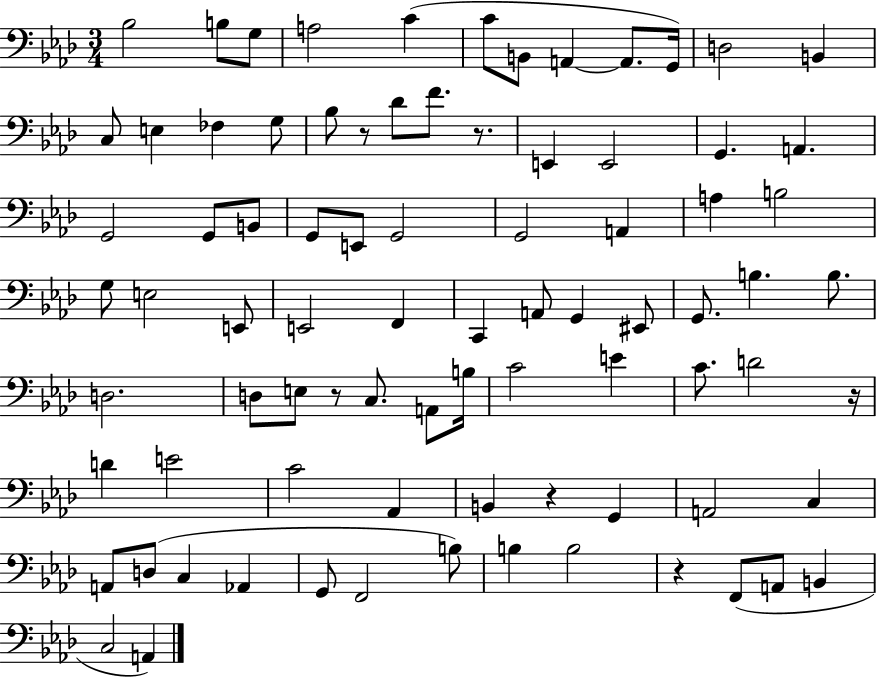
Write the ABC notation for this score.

X:1
T:
M:3/4
L:1/8
K:Ab clef=bass
B,4 =B, G, | =A,4 (C2 | C =B,, =A,,2- =A,,3/2 G,,/2) | =D,4 =B,,2 |
C, =E,2 _F,2 G, | B, z D F3/2 z3/2 | =E,,2 =E,,4 | G,,3 =A,,3 |
G,,4 G,, =B,, | G,, =E,, G,,4 | G,,4 =A,,2 | =A,2 =B,4 |
G, =E,4 =E,, | =E,,4 F,,2 | C,,2 =A,, G,,2 ^E,, | G,,3/2 =B,3 =B,3/2 |
=D,6 | =D, =E, z C,3/2 =A,, =B,/2 | C4 =E2 | C3/2 =D4 z/2 |
=D2 =E4 | C4 A,,2 | =B,,2 z2 G,,2 | =A,,4 C,2 |
=A,, (=D, C,2 _A,,2 | G,, F,,4 =B,) | =B,2 =B,4 | z2 (F,, =A,, =B,,2 |
C,4 =A,,2) |]